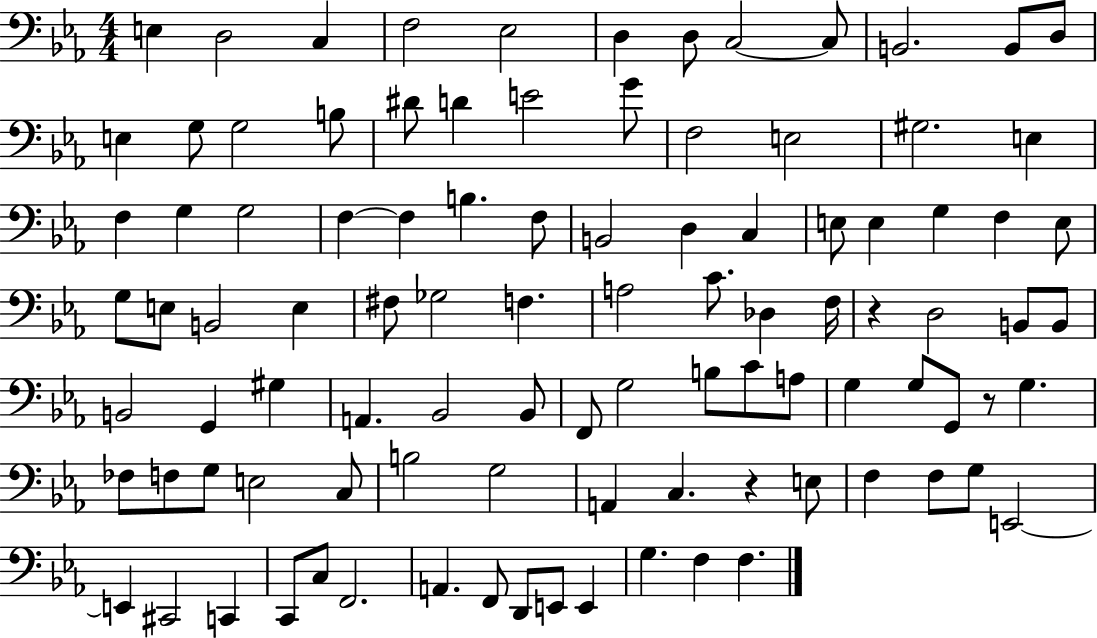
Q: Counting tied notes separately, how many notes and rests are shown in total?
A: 99